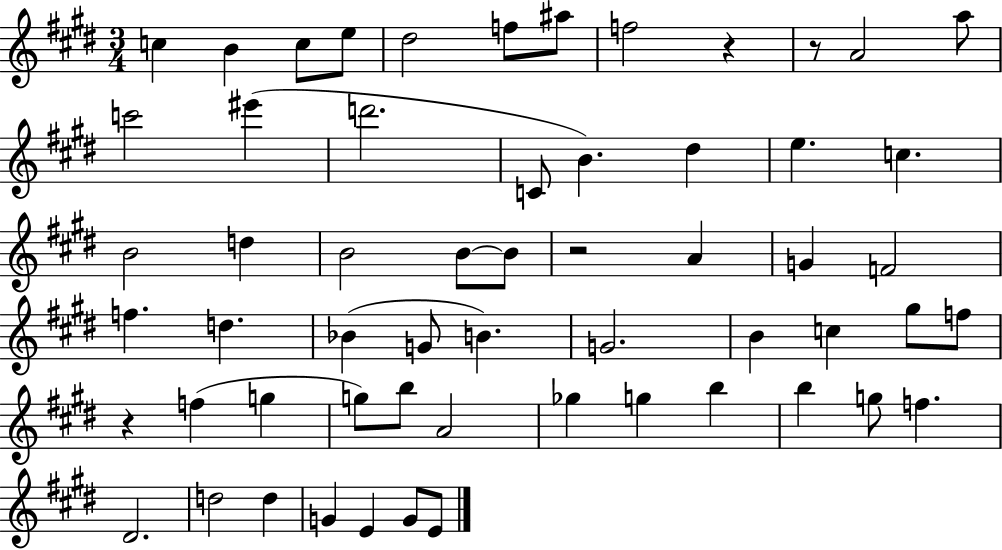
{
  \clef treble
  \numericTimeSignature
  \time 3/4
  \key e \major
  c''4 b'4 c''8 e''8 | dis''2 f''8 ais''8 | f''2 r4 | r8 a'2 a''8 | \break c'''2 eis'''4( | d'''2. | c'8 b'4.) dis''4 | e''4. c''4. | \break b'2 d''4 | b'2 b'8~ b'8 | r2 a'4 | g'4 f'2 | \break f''4. d''4. | bes'4( g'8 b'4.) | g'2. | b'4 c''4 gis''8 f''8 | \break r4 f''4( g''4 | g''8) b''8 a'2 | ges''4 g''4 b''4 | b''4 g''8 f''4. | \break dis'2. | d''2 d''4 | g'4 e'4 g'8 e'8 | \bar "|."
}